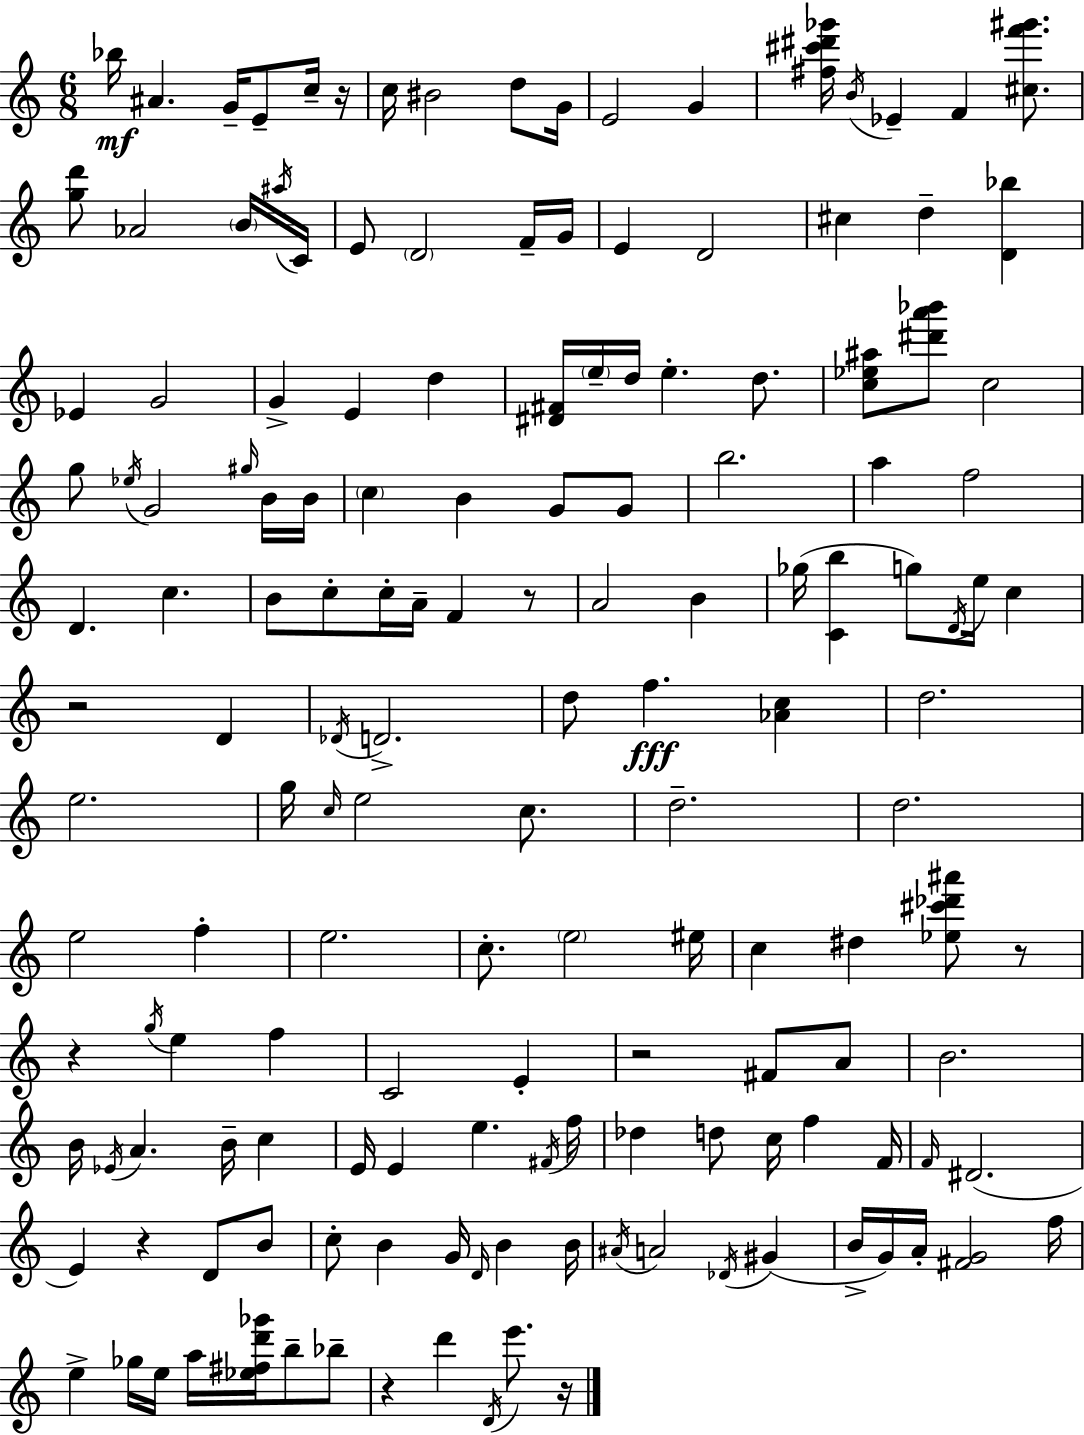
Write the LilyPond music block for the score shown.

{
  \clef treble
  \numericTimeSignature
  \time 6/8
  \key c \major
  bes''16\mf ais'4. g'16-- e'8-- c''16-- r16 | c''16 bis'2 d''8 g'16 | e'2 g'4 | <fis'' cis''' dis''' ges'''>16 \acciaccatura { b'16 } ees'4-- f'4 <cis'' f''' gis'''>8. | \break <g'' d'''>8 aes'2 \parenthesize b'16 \acciaccatura { ais''16 } c'16 | e'8 \parenthesize d'2 f'16-- g'16 | e'4 d'2 | cis''4 d''4-- <d' bes''>4 | \break ees'4 g'2 | g'4-> e'4 d''4 | <dis' fis'>16 \parenthesize e''16-- d''16 e''4.-. d''8. | <c'' ees'' ais''>8 <dis''' a''' bes'''>8 c''2 | \break g''8 \acciaccatura { ees''16 } g'2 \grace { gis''16 } b'16 b'16 | \parenthesize c''4 b'4 g'8 g'8 | b''2. | a''4 f''2 | \break d'4. c''4. | b'8 c''8-. c''16-. a'16-- f'4 r8 | a'2 b'4 | ges''16( <c' b''>4 g''8) \acciaccatura { d'16 } e''16 c''4 | \break r2 d'4 | \acciaccatura { des'16 } d'2.-> | d''8 f''4.\fff <aes' c''>4 | d''2. | \break e''2. | g''16 \grace { c''16 } e''2 c''8. | d''2.-- | d''2. | \break e''2 f''4-. | e''2. | c''8.-. \parenthesize e''2 eis''16 | c''4 dis''4 <ees'' cis''' des''' ais'''>8 r8 | \break r4 \acciaccatura { g''16 } e''4 f''4 | c'2 e'4-. | r2 fis'8 a'8 | b'2. | \break b'16 \acciaccatura { ees'16 } a'4. b'16-- c''4 | e'16 e'4 e''4. \acciaccatura { fis'16 } f''16 | des''4 d''8 c''16 f''4 f'16 | \grace { f'16 }( dis'2. | \break e'4) r4 d'8 b'8 | c''8-. b'4 g'16 \grace { d'16 } b'4 b'16 | \acciaccatura { ais'16 } a'2 \acciaccatura { des'16 }( gis'4 | b'16-> g'16) a'16-. <fis' g'>2 f''16 | \break e''4-> ges''16 e''16 a''16 <ees'' fis'' d''' ges'''>16 b''8-- bes''8-- | r4 d'''4 \acciaccatura { d'16 } e'''8. r16 | \bar "|."
}